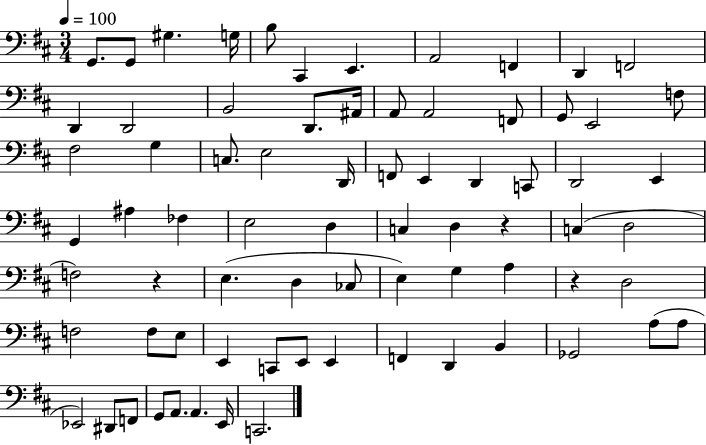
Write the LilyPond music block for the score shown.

{
  \clef bass
  \numericTimeSignature
  \time 3/4
  \key d \major
  \tempo 4 = 100
  g,8. g,8 gis4. g16 | b8 cis,4 e,4. | a,2 f,4 | d,4 f,2 | \break d,4 d,2 | b,2 d,8. ais,16 | a,8 a,2 f,8 | g,8 e,2 f8 | \break fis2 g4 | c8. e2 d,16 | f,8 e,4 d,4 c,8 | d,2 e,4 | \break g,4 ais4 fes4 | e2 d4 | c4 d4 r4 | c4( d2 | \break f2) r4 | e4.( d4 ces8 | e4) g4 a4 | r4 d2 | \break f2 f8 e8 | e,4 c,8 e,8 e,4 | f,4 d,4 b,4 | ges,2 a8( a8 | \break ees,2) dis,8 f,8 | g,8 a,8. a,4. e,16 | c,2. | \bar "|."
}